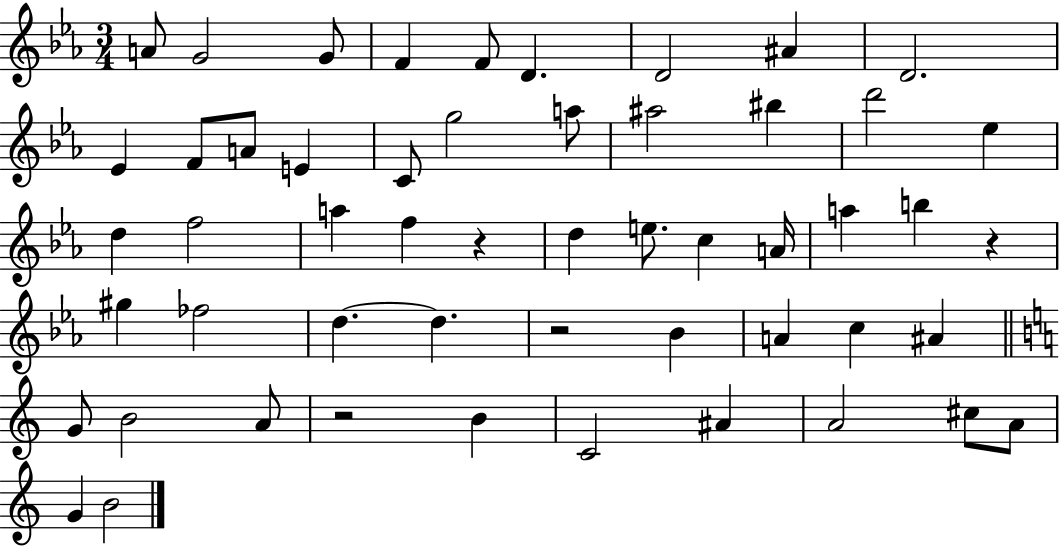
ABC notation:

X:1
T:
M:3/4
L:1/8
K:Eb
=A G4 G | F2 F D3 | D4 ^A2 | D6 |
E2 F =A =E2 | C g4 =a | ^a4 ^b2 | d'4 e2 |
d2 f4 | =a2 f2 z2 | d2 =e3/2 c2 =A/2 | =a2 =b2 z2 |
^g2 _f4 | d3- d3 | z4 B2 | =A2 c2 ^A2 ||
K:C
G B4 A | z4 B2 | C4 ^A2 | A4 ^c A |
G2 B4 |]